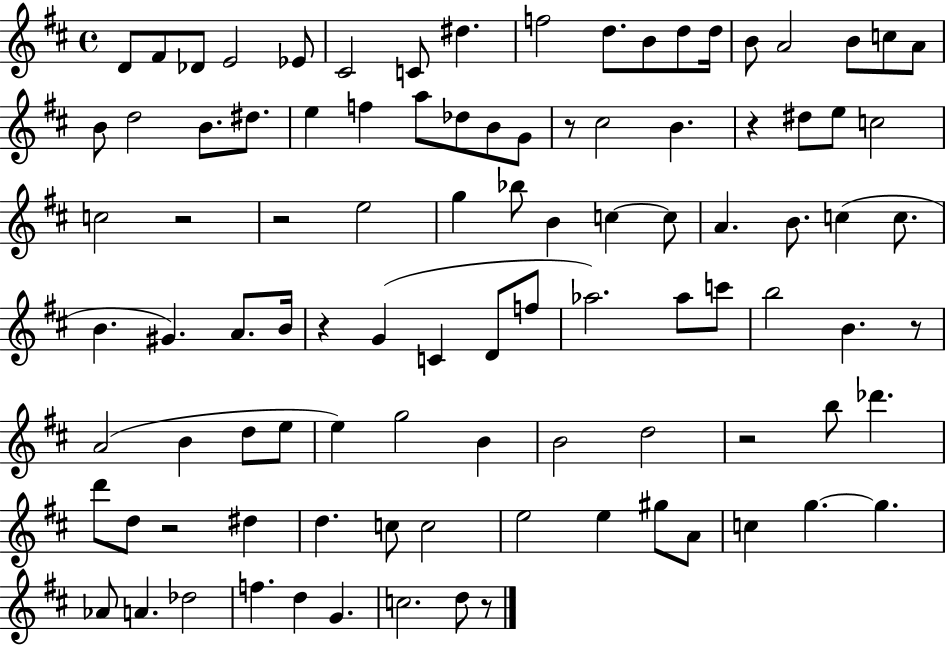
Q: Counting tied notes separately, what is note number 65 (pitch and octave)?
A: B4